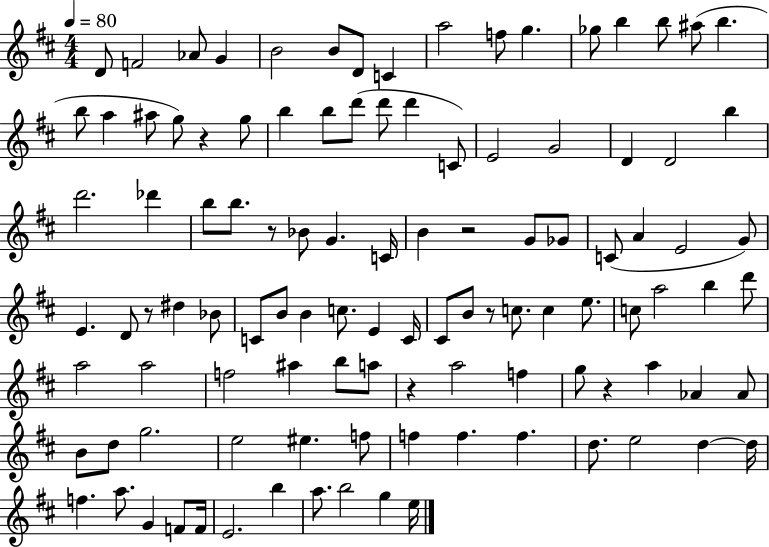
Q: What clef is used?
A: treble